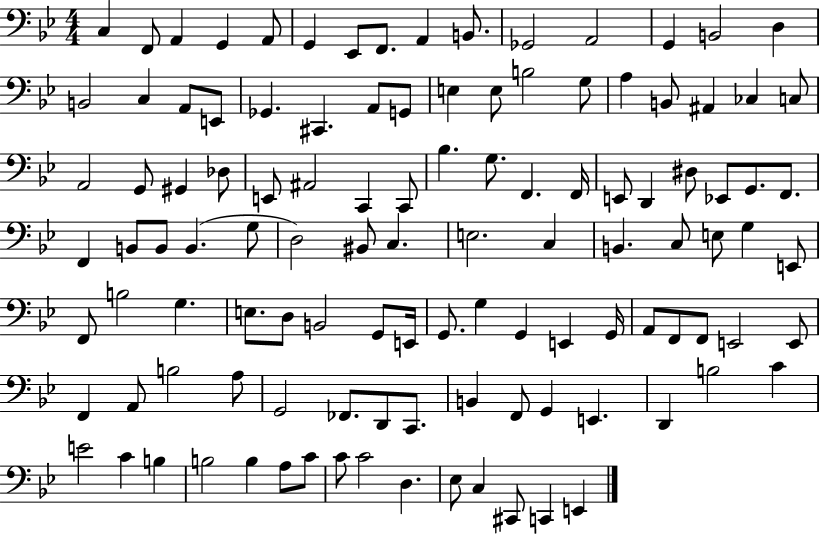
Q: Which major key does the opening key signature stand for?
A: Bb major